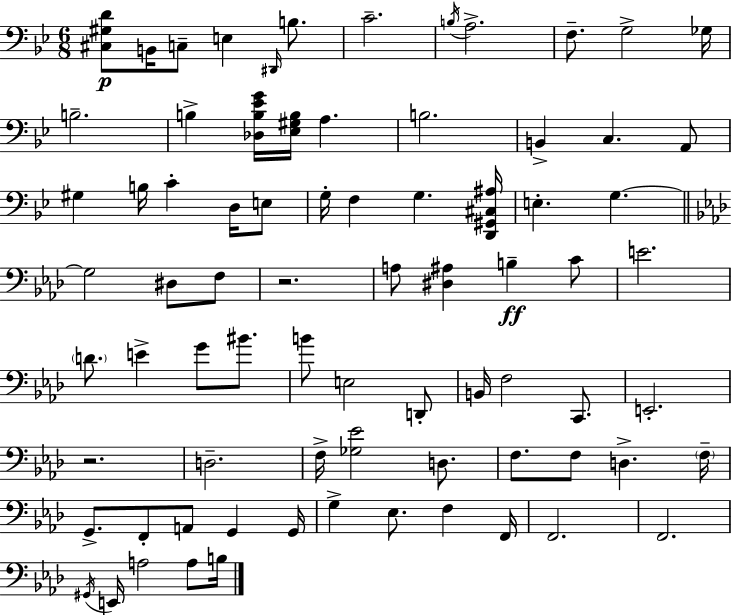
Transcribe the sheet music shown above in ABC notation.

X:1
T:
M:6/8
L:1/8
K:Gm clef=bass
!p![^C,^G,D] =B,,/2 !tenuto!=C, =E,2 {^D,,/2} =B,3/2 | !tenuto!C6 | {/=B,/2} !accent!A,6 | !tenuto!F,3/2 !accent!G,4 _G,/2 |
!tenuto!=B,6 | !accent!=B,2 [_D,=B,EG]/2 [E,^G,=B,]/2 A,3 | =B,6 | !accent!=B,,2 C,3 A,, |
^G,2 =B,/2 .C2 D,/2 =E, | .G,/2 F,2 G,3 [D,,^G,,^C,^A,]/2 | .=E,3 G,3- ||
K:Fm clef=bass
G,4 ^D, F, | z6 | =A, [^D,^A,]2 !ff!!tenuto!=B,2 C | =E6 |
=D3/2 !accent!=E2 G ^B3/2 | =B =E,4 .=D,, | =B,,/2 F,4 C,,3/2 | .=E,,6 |
z6 | !tenuto!=D,6 | !accent!F,/2 [_G,E]4 =D,3/2 | F,3/2 F, !accent!=D,3 !tenuto!F,/2 |
!accent!G,,3/2 .F,, =A,, G,,2 G,,/2 | !accent!G,2 E,3/2 F,2 F,,/2 | F,,6 | F,,6 |
{/^G,,/2} =E,,/2 =A,4 =A, =B,/2 |]